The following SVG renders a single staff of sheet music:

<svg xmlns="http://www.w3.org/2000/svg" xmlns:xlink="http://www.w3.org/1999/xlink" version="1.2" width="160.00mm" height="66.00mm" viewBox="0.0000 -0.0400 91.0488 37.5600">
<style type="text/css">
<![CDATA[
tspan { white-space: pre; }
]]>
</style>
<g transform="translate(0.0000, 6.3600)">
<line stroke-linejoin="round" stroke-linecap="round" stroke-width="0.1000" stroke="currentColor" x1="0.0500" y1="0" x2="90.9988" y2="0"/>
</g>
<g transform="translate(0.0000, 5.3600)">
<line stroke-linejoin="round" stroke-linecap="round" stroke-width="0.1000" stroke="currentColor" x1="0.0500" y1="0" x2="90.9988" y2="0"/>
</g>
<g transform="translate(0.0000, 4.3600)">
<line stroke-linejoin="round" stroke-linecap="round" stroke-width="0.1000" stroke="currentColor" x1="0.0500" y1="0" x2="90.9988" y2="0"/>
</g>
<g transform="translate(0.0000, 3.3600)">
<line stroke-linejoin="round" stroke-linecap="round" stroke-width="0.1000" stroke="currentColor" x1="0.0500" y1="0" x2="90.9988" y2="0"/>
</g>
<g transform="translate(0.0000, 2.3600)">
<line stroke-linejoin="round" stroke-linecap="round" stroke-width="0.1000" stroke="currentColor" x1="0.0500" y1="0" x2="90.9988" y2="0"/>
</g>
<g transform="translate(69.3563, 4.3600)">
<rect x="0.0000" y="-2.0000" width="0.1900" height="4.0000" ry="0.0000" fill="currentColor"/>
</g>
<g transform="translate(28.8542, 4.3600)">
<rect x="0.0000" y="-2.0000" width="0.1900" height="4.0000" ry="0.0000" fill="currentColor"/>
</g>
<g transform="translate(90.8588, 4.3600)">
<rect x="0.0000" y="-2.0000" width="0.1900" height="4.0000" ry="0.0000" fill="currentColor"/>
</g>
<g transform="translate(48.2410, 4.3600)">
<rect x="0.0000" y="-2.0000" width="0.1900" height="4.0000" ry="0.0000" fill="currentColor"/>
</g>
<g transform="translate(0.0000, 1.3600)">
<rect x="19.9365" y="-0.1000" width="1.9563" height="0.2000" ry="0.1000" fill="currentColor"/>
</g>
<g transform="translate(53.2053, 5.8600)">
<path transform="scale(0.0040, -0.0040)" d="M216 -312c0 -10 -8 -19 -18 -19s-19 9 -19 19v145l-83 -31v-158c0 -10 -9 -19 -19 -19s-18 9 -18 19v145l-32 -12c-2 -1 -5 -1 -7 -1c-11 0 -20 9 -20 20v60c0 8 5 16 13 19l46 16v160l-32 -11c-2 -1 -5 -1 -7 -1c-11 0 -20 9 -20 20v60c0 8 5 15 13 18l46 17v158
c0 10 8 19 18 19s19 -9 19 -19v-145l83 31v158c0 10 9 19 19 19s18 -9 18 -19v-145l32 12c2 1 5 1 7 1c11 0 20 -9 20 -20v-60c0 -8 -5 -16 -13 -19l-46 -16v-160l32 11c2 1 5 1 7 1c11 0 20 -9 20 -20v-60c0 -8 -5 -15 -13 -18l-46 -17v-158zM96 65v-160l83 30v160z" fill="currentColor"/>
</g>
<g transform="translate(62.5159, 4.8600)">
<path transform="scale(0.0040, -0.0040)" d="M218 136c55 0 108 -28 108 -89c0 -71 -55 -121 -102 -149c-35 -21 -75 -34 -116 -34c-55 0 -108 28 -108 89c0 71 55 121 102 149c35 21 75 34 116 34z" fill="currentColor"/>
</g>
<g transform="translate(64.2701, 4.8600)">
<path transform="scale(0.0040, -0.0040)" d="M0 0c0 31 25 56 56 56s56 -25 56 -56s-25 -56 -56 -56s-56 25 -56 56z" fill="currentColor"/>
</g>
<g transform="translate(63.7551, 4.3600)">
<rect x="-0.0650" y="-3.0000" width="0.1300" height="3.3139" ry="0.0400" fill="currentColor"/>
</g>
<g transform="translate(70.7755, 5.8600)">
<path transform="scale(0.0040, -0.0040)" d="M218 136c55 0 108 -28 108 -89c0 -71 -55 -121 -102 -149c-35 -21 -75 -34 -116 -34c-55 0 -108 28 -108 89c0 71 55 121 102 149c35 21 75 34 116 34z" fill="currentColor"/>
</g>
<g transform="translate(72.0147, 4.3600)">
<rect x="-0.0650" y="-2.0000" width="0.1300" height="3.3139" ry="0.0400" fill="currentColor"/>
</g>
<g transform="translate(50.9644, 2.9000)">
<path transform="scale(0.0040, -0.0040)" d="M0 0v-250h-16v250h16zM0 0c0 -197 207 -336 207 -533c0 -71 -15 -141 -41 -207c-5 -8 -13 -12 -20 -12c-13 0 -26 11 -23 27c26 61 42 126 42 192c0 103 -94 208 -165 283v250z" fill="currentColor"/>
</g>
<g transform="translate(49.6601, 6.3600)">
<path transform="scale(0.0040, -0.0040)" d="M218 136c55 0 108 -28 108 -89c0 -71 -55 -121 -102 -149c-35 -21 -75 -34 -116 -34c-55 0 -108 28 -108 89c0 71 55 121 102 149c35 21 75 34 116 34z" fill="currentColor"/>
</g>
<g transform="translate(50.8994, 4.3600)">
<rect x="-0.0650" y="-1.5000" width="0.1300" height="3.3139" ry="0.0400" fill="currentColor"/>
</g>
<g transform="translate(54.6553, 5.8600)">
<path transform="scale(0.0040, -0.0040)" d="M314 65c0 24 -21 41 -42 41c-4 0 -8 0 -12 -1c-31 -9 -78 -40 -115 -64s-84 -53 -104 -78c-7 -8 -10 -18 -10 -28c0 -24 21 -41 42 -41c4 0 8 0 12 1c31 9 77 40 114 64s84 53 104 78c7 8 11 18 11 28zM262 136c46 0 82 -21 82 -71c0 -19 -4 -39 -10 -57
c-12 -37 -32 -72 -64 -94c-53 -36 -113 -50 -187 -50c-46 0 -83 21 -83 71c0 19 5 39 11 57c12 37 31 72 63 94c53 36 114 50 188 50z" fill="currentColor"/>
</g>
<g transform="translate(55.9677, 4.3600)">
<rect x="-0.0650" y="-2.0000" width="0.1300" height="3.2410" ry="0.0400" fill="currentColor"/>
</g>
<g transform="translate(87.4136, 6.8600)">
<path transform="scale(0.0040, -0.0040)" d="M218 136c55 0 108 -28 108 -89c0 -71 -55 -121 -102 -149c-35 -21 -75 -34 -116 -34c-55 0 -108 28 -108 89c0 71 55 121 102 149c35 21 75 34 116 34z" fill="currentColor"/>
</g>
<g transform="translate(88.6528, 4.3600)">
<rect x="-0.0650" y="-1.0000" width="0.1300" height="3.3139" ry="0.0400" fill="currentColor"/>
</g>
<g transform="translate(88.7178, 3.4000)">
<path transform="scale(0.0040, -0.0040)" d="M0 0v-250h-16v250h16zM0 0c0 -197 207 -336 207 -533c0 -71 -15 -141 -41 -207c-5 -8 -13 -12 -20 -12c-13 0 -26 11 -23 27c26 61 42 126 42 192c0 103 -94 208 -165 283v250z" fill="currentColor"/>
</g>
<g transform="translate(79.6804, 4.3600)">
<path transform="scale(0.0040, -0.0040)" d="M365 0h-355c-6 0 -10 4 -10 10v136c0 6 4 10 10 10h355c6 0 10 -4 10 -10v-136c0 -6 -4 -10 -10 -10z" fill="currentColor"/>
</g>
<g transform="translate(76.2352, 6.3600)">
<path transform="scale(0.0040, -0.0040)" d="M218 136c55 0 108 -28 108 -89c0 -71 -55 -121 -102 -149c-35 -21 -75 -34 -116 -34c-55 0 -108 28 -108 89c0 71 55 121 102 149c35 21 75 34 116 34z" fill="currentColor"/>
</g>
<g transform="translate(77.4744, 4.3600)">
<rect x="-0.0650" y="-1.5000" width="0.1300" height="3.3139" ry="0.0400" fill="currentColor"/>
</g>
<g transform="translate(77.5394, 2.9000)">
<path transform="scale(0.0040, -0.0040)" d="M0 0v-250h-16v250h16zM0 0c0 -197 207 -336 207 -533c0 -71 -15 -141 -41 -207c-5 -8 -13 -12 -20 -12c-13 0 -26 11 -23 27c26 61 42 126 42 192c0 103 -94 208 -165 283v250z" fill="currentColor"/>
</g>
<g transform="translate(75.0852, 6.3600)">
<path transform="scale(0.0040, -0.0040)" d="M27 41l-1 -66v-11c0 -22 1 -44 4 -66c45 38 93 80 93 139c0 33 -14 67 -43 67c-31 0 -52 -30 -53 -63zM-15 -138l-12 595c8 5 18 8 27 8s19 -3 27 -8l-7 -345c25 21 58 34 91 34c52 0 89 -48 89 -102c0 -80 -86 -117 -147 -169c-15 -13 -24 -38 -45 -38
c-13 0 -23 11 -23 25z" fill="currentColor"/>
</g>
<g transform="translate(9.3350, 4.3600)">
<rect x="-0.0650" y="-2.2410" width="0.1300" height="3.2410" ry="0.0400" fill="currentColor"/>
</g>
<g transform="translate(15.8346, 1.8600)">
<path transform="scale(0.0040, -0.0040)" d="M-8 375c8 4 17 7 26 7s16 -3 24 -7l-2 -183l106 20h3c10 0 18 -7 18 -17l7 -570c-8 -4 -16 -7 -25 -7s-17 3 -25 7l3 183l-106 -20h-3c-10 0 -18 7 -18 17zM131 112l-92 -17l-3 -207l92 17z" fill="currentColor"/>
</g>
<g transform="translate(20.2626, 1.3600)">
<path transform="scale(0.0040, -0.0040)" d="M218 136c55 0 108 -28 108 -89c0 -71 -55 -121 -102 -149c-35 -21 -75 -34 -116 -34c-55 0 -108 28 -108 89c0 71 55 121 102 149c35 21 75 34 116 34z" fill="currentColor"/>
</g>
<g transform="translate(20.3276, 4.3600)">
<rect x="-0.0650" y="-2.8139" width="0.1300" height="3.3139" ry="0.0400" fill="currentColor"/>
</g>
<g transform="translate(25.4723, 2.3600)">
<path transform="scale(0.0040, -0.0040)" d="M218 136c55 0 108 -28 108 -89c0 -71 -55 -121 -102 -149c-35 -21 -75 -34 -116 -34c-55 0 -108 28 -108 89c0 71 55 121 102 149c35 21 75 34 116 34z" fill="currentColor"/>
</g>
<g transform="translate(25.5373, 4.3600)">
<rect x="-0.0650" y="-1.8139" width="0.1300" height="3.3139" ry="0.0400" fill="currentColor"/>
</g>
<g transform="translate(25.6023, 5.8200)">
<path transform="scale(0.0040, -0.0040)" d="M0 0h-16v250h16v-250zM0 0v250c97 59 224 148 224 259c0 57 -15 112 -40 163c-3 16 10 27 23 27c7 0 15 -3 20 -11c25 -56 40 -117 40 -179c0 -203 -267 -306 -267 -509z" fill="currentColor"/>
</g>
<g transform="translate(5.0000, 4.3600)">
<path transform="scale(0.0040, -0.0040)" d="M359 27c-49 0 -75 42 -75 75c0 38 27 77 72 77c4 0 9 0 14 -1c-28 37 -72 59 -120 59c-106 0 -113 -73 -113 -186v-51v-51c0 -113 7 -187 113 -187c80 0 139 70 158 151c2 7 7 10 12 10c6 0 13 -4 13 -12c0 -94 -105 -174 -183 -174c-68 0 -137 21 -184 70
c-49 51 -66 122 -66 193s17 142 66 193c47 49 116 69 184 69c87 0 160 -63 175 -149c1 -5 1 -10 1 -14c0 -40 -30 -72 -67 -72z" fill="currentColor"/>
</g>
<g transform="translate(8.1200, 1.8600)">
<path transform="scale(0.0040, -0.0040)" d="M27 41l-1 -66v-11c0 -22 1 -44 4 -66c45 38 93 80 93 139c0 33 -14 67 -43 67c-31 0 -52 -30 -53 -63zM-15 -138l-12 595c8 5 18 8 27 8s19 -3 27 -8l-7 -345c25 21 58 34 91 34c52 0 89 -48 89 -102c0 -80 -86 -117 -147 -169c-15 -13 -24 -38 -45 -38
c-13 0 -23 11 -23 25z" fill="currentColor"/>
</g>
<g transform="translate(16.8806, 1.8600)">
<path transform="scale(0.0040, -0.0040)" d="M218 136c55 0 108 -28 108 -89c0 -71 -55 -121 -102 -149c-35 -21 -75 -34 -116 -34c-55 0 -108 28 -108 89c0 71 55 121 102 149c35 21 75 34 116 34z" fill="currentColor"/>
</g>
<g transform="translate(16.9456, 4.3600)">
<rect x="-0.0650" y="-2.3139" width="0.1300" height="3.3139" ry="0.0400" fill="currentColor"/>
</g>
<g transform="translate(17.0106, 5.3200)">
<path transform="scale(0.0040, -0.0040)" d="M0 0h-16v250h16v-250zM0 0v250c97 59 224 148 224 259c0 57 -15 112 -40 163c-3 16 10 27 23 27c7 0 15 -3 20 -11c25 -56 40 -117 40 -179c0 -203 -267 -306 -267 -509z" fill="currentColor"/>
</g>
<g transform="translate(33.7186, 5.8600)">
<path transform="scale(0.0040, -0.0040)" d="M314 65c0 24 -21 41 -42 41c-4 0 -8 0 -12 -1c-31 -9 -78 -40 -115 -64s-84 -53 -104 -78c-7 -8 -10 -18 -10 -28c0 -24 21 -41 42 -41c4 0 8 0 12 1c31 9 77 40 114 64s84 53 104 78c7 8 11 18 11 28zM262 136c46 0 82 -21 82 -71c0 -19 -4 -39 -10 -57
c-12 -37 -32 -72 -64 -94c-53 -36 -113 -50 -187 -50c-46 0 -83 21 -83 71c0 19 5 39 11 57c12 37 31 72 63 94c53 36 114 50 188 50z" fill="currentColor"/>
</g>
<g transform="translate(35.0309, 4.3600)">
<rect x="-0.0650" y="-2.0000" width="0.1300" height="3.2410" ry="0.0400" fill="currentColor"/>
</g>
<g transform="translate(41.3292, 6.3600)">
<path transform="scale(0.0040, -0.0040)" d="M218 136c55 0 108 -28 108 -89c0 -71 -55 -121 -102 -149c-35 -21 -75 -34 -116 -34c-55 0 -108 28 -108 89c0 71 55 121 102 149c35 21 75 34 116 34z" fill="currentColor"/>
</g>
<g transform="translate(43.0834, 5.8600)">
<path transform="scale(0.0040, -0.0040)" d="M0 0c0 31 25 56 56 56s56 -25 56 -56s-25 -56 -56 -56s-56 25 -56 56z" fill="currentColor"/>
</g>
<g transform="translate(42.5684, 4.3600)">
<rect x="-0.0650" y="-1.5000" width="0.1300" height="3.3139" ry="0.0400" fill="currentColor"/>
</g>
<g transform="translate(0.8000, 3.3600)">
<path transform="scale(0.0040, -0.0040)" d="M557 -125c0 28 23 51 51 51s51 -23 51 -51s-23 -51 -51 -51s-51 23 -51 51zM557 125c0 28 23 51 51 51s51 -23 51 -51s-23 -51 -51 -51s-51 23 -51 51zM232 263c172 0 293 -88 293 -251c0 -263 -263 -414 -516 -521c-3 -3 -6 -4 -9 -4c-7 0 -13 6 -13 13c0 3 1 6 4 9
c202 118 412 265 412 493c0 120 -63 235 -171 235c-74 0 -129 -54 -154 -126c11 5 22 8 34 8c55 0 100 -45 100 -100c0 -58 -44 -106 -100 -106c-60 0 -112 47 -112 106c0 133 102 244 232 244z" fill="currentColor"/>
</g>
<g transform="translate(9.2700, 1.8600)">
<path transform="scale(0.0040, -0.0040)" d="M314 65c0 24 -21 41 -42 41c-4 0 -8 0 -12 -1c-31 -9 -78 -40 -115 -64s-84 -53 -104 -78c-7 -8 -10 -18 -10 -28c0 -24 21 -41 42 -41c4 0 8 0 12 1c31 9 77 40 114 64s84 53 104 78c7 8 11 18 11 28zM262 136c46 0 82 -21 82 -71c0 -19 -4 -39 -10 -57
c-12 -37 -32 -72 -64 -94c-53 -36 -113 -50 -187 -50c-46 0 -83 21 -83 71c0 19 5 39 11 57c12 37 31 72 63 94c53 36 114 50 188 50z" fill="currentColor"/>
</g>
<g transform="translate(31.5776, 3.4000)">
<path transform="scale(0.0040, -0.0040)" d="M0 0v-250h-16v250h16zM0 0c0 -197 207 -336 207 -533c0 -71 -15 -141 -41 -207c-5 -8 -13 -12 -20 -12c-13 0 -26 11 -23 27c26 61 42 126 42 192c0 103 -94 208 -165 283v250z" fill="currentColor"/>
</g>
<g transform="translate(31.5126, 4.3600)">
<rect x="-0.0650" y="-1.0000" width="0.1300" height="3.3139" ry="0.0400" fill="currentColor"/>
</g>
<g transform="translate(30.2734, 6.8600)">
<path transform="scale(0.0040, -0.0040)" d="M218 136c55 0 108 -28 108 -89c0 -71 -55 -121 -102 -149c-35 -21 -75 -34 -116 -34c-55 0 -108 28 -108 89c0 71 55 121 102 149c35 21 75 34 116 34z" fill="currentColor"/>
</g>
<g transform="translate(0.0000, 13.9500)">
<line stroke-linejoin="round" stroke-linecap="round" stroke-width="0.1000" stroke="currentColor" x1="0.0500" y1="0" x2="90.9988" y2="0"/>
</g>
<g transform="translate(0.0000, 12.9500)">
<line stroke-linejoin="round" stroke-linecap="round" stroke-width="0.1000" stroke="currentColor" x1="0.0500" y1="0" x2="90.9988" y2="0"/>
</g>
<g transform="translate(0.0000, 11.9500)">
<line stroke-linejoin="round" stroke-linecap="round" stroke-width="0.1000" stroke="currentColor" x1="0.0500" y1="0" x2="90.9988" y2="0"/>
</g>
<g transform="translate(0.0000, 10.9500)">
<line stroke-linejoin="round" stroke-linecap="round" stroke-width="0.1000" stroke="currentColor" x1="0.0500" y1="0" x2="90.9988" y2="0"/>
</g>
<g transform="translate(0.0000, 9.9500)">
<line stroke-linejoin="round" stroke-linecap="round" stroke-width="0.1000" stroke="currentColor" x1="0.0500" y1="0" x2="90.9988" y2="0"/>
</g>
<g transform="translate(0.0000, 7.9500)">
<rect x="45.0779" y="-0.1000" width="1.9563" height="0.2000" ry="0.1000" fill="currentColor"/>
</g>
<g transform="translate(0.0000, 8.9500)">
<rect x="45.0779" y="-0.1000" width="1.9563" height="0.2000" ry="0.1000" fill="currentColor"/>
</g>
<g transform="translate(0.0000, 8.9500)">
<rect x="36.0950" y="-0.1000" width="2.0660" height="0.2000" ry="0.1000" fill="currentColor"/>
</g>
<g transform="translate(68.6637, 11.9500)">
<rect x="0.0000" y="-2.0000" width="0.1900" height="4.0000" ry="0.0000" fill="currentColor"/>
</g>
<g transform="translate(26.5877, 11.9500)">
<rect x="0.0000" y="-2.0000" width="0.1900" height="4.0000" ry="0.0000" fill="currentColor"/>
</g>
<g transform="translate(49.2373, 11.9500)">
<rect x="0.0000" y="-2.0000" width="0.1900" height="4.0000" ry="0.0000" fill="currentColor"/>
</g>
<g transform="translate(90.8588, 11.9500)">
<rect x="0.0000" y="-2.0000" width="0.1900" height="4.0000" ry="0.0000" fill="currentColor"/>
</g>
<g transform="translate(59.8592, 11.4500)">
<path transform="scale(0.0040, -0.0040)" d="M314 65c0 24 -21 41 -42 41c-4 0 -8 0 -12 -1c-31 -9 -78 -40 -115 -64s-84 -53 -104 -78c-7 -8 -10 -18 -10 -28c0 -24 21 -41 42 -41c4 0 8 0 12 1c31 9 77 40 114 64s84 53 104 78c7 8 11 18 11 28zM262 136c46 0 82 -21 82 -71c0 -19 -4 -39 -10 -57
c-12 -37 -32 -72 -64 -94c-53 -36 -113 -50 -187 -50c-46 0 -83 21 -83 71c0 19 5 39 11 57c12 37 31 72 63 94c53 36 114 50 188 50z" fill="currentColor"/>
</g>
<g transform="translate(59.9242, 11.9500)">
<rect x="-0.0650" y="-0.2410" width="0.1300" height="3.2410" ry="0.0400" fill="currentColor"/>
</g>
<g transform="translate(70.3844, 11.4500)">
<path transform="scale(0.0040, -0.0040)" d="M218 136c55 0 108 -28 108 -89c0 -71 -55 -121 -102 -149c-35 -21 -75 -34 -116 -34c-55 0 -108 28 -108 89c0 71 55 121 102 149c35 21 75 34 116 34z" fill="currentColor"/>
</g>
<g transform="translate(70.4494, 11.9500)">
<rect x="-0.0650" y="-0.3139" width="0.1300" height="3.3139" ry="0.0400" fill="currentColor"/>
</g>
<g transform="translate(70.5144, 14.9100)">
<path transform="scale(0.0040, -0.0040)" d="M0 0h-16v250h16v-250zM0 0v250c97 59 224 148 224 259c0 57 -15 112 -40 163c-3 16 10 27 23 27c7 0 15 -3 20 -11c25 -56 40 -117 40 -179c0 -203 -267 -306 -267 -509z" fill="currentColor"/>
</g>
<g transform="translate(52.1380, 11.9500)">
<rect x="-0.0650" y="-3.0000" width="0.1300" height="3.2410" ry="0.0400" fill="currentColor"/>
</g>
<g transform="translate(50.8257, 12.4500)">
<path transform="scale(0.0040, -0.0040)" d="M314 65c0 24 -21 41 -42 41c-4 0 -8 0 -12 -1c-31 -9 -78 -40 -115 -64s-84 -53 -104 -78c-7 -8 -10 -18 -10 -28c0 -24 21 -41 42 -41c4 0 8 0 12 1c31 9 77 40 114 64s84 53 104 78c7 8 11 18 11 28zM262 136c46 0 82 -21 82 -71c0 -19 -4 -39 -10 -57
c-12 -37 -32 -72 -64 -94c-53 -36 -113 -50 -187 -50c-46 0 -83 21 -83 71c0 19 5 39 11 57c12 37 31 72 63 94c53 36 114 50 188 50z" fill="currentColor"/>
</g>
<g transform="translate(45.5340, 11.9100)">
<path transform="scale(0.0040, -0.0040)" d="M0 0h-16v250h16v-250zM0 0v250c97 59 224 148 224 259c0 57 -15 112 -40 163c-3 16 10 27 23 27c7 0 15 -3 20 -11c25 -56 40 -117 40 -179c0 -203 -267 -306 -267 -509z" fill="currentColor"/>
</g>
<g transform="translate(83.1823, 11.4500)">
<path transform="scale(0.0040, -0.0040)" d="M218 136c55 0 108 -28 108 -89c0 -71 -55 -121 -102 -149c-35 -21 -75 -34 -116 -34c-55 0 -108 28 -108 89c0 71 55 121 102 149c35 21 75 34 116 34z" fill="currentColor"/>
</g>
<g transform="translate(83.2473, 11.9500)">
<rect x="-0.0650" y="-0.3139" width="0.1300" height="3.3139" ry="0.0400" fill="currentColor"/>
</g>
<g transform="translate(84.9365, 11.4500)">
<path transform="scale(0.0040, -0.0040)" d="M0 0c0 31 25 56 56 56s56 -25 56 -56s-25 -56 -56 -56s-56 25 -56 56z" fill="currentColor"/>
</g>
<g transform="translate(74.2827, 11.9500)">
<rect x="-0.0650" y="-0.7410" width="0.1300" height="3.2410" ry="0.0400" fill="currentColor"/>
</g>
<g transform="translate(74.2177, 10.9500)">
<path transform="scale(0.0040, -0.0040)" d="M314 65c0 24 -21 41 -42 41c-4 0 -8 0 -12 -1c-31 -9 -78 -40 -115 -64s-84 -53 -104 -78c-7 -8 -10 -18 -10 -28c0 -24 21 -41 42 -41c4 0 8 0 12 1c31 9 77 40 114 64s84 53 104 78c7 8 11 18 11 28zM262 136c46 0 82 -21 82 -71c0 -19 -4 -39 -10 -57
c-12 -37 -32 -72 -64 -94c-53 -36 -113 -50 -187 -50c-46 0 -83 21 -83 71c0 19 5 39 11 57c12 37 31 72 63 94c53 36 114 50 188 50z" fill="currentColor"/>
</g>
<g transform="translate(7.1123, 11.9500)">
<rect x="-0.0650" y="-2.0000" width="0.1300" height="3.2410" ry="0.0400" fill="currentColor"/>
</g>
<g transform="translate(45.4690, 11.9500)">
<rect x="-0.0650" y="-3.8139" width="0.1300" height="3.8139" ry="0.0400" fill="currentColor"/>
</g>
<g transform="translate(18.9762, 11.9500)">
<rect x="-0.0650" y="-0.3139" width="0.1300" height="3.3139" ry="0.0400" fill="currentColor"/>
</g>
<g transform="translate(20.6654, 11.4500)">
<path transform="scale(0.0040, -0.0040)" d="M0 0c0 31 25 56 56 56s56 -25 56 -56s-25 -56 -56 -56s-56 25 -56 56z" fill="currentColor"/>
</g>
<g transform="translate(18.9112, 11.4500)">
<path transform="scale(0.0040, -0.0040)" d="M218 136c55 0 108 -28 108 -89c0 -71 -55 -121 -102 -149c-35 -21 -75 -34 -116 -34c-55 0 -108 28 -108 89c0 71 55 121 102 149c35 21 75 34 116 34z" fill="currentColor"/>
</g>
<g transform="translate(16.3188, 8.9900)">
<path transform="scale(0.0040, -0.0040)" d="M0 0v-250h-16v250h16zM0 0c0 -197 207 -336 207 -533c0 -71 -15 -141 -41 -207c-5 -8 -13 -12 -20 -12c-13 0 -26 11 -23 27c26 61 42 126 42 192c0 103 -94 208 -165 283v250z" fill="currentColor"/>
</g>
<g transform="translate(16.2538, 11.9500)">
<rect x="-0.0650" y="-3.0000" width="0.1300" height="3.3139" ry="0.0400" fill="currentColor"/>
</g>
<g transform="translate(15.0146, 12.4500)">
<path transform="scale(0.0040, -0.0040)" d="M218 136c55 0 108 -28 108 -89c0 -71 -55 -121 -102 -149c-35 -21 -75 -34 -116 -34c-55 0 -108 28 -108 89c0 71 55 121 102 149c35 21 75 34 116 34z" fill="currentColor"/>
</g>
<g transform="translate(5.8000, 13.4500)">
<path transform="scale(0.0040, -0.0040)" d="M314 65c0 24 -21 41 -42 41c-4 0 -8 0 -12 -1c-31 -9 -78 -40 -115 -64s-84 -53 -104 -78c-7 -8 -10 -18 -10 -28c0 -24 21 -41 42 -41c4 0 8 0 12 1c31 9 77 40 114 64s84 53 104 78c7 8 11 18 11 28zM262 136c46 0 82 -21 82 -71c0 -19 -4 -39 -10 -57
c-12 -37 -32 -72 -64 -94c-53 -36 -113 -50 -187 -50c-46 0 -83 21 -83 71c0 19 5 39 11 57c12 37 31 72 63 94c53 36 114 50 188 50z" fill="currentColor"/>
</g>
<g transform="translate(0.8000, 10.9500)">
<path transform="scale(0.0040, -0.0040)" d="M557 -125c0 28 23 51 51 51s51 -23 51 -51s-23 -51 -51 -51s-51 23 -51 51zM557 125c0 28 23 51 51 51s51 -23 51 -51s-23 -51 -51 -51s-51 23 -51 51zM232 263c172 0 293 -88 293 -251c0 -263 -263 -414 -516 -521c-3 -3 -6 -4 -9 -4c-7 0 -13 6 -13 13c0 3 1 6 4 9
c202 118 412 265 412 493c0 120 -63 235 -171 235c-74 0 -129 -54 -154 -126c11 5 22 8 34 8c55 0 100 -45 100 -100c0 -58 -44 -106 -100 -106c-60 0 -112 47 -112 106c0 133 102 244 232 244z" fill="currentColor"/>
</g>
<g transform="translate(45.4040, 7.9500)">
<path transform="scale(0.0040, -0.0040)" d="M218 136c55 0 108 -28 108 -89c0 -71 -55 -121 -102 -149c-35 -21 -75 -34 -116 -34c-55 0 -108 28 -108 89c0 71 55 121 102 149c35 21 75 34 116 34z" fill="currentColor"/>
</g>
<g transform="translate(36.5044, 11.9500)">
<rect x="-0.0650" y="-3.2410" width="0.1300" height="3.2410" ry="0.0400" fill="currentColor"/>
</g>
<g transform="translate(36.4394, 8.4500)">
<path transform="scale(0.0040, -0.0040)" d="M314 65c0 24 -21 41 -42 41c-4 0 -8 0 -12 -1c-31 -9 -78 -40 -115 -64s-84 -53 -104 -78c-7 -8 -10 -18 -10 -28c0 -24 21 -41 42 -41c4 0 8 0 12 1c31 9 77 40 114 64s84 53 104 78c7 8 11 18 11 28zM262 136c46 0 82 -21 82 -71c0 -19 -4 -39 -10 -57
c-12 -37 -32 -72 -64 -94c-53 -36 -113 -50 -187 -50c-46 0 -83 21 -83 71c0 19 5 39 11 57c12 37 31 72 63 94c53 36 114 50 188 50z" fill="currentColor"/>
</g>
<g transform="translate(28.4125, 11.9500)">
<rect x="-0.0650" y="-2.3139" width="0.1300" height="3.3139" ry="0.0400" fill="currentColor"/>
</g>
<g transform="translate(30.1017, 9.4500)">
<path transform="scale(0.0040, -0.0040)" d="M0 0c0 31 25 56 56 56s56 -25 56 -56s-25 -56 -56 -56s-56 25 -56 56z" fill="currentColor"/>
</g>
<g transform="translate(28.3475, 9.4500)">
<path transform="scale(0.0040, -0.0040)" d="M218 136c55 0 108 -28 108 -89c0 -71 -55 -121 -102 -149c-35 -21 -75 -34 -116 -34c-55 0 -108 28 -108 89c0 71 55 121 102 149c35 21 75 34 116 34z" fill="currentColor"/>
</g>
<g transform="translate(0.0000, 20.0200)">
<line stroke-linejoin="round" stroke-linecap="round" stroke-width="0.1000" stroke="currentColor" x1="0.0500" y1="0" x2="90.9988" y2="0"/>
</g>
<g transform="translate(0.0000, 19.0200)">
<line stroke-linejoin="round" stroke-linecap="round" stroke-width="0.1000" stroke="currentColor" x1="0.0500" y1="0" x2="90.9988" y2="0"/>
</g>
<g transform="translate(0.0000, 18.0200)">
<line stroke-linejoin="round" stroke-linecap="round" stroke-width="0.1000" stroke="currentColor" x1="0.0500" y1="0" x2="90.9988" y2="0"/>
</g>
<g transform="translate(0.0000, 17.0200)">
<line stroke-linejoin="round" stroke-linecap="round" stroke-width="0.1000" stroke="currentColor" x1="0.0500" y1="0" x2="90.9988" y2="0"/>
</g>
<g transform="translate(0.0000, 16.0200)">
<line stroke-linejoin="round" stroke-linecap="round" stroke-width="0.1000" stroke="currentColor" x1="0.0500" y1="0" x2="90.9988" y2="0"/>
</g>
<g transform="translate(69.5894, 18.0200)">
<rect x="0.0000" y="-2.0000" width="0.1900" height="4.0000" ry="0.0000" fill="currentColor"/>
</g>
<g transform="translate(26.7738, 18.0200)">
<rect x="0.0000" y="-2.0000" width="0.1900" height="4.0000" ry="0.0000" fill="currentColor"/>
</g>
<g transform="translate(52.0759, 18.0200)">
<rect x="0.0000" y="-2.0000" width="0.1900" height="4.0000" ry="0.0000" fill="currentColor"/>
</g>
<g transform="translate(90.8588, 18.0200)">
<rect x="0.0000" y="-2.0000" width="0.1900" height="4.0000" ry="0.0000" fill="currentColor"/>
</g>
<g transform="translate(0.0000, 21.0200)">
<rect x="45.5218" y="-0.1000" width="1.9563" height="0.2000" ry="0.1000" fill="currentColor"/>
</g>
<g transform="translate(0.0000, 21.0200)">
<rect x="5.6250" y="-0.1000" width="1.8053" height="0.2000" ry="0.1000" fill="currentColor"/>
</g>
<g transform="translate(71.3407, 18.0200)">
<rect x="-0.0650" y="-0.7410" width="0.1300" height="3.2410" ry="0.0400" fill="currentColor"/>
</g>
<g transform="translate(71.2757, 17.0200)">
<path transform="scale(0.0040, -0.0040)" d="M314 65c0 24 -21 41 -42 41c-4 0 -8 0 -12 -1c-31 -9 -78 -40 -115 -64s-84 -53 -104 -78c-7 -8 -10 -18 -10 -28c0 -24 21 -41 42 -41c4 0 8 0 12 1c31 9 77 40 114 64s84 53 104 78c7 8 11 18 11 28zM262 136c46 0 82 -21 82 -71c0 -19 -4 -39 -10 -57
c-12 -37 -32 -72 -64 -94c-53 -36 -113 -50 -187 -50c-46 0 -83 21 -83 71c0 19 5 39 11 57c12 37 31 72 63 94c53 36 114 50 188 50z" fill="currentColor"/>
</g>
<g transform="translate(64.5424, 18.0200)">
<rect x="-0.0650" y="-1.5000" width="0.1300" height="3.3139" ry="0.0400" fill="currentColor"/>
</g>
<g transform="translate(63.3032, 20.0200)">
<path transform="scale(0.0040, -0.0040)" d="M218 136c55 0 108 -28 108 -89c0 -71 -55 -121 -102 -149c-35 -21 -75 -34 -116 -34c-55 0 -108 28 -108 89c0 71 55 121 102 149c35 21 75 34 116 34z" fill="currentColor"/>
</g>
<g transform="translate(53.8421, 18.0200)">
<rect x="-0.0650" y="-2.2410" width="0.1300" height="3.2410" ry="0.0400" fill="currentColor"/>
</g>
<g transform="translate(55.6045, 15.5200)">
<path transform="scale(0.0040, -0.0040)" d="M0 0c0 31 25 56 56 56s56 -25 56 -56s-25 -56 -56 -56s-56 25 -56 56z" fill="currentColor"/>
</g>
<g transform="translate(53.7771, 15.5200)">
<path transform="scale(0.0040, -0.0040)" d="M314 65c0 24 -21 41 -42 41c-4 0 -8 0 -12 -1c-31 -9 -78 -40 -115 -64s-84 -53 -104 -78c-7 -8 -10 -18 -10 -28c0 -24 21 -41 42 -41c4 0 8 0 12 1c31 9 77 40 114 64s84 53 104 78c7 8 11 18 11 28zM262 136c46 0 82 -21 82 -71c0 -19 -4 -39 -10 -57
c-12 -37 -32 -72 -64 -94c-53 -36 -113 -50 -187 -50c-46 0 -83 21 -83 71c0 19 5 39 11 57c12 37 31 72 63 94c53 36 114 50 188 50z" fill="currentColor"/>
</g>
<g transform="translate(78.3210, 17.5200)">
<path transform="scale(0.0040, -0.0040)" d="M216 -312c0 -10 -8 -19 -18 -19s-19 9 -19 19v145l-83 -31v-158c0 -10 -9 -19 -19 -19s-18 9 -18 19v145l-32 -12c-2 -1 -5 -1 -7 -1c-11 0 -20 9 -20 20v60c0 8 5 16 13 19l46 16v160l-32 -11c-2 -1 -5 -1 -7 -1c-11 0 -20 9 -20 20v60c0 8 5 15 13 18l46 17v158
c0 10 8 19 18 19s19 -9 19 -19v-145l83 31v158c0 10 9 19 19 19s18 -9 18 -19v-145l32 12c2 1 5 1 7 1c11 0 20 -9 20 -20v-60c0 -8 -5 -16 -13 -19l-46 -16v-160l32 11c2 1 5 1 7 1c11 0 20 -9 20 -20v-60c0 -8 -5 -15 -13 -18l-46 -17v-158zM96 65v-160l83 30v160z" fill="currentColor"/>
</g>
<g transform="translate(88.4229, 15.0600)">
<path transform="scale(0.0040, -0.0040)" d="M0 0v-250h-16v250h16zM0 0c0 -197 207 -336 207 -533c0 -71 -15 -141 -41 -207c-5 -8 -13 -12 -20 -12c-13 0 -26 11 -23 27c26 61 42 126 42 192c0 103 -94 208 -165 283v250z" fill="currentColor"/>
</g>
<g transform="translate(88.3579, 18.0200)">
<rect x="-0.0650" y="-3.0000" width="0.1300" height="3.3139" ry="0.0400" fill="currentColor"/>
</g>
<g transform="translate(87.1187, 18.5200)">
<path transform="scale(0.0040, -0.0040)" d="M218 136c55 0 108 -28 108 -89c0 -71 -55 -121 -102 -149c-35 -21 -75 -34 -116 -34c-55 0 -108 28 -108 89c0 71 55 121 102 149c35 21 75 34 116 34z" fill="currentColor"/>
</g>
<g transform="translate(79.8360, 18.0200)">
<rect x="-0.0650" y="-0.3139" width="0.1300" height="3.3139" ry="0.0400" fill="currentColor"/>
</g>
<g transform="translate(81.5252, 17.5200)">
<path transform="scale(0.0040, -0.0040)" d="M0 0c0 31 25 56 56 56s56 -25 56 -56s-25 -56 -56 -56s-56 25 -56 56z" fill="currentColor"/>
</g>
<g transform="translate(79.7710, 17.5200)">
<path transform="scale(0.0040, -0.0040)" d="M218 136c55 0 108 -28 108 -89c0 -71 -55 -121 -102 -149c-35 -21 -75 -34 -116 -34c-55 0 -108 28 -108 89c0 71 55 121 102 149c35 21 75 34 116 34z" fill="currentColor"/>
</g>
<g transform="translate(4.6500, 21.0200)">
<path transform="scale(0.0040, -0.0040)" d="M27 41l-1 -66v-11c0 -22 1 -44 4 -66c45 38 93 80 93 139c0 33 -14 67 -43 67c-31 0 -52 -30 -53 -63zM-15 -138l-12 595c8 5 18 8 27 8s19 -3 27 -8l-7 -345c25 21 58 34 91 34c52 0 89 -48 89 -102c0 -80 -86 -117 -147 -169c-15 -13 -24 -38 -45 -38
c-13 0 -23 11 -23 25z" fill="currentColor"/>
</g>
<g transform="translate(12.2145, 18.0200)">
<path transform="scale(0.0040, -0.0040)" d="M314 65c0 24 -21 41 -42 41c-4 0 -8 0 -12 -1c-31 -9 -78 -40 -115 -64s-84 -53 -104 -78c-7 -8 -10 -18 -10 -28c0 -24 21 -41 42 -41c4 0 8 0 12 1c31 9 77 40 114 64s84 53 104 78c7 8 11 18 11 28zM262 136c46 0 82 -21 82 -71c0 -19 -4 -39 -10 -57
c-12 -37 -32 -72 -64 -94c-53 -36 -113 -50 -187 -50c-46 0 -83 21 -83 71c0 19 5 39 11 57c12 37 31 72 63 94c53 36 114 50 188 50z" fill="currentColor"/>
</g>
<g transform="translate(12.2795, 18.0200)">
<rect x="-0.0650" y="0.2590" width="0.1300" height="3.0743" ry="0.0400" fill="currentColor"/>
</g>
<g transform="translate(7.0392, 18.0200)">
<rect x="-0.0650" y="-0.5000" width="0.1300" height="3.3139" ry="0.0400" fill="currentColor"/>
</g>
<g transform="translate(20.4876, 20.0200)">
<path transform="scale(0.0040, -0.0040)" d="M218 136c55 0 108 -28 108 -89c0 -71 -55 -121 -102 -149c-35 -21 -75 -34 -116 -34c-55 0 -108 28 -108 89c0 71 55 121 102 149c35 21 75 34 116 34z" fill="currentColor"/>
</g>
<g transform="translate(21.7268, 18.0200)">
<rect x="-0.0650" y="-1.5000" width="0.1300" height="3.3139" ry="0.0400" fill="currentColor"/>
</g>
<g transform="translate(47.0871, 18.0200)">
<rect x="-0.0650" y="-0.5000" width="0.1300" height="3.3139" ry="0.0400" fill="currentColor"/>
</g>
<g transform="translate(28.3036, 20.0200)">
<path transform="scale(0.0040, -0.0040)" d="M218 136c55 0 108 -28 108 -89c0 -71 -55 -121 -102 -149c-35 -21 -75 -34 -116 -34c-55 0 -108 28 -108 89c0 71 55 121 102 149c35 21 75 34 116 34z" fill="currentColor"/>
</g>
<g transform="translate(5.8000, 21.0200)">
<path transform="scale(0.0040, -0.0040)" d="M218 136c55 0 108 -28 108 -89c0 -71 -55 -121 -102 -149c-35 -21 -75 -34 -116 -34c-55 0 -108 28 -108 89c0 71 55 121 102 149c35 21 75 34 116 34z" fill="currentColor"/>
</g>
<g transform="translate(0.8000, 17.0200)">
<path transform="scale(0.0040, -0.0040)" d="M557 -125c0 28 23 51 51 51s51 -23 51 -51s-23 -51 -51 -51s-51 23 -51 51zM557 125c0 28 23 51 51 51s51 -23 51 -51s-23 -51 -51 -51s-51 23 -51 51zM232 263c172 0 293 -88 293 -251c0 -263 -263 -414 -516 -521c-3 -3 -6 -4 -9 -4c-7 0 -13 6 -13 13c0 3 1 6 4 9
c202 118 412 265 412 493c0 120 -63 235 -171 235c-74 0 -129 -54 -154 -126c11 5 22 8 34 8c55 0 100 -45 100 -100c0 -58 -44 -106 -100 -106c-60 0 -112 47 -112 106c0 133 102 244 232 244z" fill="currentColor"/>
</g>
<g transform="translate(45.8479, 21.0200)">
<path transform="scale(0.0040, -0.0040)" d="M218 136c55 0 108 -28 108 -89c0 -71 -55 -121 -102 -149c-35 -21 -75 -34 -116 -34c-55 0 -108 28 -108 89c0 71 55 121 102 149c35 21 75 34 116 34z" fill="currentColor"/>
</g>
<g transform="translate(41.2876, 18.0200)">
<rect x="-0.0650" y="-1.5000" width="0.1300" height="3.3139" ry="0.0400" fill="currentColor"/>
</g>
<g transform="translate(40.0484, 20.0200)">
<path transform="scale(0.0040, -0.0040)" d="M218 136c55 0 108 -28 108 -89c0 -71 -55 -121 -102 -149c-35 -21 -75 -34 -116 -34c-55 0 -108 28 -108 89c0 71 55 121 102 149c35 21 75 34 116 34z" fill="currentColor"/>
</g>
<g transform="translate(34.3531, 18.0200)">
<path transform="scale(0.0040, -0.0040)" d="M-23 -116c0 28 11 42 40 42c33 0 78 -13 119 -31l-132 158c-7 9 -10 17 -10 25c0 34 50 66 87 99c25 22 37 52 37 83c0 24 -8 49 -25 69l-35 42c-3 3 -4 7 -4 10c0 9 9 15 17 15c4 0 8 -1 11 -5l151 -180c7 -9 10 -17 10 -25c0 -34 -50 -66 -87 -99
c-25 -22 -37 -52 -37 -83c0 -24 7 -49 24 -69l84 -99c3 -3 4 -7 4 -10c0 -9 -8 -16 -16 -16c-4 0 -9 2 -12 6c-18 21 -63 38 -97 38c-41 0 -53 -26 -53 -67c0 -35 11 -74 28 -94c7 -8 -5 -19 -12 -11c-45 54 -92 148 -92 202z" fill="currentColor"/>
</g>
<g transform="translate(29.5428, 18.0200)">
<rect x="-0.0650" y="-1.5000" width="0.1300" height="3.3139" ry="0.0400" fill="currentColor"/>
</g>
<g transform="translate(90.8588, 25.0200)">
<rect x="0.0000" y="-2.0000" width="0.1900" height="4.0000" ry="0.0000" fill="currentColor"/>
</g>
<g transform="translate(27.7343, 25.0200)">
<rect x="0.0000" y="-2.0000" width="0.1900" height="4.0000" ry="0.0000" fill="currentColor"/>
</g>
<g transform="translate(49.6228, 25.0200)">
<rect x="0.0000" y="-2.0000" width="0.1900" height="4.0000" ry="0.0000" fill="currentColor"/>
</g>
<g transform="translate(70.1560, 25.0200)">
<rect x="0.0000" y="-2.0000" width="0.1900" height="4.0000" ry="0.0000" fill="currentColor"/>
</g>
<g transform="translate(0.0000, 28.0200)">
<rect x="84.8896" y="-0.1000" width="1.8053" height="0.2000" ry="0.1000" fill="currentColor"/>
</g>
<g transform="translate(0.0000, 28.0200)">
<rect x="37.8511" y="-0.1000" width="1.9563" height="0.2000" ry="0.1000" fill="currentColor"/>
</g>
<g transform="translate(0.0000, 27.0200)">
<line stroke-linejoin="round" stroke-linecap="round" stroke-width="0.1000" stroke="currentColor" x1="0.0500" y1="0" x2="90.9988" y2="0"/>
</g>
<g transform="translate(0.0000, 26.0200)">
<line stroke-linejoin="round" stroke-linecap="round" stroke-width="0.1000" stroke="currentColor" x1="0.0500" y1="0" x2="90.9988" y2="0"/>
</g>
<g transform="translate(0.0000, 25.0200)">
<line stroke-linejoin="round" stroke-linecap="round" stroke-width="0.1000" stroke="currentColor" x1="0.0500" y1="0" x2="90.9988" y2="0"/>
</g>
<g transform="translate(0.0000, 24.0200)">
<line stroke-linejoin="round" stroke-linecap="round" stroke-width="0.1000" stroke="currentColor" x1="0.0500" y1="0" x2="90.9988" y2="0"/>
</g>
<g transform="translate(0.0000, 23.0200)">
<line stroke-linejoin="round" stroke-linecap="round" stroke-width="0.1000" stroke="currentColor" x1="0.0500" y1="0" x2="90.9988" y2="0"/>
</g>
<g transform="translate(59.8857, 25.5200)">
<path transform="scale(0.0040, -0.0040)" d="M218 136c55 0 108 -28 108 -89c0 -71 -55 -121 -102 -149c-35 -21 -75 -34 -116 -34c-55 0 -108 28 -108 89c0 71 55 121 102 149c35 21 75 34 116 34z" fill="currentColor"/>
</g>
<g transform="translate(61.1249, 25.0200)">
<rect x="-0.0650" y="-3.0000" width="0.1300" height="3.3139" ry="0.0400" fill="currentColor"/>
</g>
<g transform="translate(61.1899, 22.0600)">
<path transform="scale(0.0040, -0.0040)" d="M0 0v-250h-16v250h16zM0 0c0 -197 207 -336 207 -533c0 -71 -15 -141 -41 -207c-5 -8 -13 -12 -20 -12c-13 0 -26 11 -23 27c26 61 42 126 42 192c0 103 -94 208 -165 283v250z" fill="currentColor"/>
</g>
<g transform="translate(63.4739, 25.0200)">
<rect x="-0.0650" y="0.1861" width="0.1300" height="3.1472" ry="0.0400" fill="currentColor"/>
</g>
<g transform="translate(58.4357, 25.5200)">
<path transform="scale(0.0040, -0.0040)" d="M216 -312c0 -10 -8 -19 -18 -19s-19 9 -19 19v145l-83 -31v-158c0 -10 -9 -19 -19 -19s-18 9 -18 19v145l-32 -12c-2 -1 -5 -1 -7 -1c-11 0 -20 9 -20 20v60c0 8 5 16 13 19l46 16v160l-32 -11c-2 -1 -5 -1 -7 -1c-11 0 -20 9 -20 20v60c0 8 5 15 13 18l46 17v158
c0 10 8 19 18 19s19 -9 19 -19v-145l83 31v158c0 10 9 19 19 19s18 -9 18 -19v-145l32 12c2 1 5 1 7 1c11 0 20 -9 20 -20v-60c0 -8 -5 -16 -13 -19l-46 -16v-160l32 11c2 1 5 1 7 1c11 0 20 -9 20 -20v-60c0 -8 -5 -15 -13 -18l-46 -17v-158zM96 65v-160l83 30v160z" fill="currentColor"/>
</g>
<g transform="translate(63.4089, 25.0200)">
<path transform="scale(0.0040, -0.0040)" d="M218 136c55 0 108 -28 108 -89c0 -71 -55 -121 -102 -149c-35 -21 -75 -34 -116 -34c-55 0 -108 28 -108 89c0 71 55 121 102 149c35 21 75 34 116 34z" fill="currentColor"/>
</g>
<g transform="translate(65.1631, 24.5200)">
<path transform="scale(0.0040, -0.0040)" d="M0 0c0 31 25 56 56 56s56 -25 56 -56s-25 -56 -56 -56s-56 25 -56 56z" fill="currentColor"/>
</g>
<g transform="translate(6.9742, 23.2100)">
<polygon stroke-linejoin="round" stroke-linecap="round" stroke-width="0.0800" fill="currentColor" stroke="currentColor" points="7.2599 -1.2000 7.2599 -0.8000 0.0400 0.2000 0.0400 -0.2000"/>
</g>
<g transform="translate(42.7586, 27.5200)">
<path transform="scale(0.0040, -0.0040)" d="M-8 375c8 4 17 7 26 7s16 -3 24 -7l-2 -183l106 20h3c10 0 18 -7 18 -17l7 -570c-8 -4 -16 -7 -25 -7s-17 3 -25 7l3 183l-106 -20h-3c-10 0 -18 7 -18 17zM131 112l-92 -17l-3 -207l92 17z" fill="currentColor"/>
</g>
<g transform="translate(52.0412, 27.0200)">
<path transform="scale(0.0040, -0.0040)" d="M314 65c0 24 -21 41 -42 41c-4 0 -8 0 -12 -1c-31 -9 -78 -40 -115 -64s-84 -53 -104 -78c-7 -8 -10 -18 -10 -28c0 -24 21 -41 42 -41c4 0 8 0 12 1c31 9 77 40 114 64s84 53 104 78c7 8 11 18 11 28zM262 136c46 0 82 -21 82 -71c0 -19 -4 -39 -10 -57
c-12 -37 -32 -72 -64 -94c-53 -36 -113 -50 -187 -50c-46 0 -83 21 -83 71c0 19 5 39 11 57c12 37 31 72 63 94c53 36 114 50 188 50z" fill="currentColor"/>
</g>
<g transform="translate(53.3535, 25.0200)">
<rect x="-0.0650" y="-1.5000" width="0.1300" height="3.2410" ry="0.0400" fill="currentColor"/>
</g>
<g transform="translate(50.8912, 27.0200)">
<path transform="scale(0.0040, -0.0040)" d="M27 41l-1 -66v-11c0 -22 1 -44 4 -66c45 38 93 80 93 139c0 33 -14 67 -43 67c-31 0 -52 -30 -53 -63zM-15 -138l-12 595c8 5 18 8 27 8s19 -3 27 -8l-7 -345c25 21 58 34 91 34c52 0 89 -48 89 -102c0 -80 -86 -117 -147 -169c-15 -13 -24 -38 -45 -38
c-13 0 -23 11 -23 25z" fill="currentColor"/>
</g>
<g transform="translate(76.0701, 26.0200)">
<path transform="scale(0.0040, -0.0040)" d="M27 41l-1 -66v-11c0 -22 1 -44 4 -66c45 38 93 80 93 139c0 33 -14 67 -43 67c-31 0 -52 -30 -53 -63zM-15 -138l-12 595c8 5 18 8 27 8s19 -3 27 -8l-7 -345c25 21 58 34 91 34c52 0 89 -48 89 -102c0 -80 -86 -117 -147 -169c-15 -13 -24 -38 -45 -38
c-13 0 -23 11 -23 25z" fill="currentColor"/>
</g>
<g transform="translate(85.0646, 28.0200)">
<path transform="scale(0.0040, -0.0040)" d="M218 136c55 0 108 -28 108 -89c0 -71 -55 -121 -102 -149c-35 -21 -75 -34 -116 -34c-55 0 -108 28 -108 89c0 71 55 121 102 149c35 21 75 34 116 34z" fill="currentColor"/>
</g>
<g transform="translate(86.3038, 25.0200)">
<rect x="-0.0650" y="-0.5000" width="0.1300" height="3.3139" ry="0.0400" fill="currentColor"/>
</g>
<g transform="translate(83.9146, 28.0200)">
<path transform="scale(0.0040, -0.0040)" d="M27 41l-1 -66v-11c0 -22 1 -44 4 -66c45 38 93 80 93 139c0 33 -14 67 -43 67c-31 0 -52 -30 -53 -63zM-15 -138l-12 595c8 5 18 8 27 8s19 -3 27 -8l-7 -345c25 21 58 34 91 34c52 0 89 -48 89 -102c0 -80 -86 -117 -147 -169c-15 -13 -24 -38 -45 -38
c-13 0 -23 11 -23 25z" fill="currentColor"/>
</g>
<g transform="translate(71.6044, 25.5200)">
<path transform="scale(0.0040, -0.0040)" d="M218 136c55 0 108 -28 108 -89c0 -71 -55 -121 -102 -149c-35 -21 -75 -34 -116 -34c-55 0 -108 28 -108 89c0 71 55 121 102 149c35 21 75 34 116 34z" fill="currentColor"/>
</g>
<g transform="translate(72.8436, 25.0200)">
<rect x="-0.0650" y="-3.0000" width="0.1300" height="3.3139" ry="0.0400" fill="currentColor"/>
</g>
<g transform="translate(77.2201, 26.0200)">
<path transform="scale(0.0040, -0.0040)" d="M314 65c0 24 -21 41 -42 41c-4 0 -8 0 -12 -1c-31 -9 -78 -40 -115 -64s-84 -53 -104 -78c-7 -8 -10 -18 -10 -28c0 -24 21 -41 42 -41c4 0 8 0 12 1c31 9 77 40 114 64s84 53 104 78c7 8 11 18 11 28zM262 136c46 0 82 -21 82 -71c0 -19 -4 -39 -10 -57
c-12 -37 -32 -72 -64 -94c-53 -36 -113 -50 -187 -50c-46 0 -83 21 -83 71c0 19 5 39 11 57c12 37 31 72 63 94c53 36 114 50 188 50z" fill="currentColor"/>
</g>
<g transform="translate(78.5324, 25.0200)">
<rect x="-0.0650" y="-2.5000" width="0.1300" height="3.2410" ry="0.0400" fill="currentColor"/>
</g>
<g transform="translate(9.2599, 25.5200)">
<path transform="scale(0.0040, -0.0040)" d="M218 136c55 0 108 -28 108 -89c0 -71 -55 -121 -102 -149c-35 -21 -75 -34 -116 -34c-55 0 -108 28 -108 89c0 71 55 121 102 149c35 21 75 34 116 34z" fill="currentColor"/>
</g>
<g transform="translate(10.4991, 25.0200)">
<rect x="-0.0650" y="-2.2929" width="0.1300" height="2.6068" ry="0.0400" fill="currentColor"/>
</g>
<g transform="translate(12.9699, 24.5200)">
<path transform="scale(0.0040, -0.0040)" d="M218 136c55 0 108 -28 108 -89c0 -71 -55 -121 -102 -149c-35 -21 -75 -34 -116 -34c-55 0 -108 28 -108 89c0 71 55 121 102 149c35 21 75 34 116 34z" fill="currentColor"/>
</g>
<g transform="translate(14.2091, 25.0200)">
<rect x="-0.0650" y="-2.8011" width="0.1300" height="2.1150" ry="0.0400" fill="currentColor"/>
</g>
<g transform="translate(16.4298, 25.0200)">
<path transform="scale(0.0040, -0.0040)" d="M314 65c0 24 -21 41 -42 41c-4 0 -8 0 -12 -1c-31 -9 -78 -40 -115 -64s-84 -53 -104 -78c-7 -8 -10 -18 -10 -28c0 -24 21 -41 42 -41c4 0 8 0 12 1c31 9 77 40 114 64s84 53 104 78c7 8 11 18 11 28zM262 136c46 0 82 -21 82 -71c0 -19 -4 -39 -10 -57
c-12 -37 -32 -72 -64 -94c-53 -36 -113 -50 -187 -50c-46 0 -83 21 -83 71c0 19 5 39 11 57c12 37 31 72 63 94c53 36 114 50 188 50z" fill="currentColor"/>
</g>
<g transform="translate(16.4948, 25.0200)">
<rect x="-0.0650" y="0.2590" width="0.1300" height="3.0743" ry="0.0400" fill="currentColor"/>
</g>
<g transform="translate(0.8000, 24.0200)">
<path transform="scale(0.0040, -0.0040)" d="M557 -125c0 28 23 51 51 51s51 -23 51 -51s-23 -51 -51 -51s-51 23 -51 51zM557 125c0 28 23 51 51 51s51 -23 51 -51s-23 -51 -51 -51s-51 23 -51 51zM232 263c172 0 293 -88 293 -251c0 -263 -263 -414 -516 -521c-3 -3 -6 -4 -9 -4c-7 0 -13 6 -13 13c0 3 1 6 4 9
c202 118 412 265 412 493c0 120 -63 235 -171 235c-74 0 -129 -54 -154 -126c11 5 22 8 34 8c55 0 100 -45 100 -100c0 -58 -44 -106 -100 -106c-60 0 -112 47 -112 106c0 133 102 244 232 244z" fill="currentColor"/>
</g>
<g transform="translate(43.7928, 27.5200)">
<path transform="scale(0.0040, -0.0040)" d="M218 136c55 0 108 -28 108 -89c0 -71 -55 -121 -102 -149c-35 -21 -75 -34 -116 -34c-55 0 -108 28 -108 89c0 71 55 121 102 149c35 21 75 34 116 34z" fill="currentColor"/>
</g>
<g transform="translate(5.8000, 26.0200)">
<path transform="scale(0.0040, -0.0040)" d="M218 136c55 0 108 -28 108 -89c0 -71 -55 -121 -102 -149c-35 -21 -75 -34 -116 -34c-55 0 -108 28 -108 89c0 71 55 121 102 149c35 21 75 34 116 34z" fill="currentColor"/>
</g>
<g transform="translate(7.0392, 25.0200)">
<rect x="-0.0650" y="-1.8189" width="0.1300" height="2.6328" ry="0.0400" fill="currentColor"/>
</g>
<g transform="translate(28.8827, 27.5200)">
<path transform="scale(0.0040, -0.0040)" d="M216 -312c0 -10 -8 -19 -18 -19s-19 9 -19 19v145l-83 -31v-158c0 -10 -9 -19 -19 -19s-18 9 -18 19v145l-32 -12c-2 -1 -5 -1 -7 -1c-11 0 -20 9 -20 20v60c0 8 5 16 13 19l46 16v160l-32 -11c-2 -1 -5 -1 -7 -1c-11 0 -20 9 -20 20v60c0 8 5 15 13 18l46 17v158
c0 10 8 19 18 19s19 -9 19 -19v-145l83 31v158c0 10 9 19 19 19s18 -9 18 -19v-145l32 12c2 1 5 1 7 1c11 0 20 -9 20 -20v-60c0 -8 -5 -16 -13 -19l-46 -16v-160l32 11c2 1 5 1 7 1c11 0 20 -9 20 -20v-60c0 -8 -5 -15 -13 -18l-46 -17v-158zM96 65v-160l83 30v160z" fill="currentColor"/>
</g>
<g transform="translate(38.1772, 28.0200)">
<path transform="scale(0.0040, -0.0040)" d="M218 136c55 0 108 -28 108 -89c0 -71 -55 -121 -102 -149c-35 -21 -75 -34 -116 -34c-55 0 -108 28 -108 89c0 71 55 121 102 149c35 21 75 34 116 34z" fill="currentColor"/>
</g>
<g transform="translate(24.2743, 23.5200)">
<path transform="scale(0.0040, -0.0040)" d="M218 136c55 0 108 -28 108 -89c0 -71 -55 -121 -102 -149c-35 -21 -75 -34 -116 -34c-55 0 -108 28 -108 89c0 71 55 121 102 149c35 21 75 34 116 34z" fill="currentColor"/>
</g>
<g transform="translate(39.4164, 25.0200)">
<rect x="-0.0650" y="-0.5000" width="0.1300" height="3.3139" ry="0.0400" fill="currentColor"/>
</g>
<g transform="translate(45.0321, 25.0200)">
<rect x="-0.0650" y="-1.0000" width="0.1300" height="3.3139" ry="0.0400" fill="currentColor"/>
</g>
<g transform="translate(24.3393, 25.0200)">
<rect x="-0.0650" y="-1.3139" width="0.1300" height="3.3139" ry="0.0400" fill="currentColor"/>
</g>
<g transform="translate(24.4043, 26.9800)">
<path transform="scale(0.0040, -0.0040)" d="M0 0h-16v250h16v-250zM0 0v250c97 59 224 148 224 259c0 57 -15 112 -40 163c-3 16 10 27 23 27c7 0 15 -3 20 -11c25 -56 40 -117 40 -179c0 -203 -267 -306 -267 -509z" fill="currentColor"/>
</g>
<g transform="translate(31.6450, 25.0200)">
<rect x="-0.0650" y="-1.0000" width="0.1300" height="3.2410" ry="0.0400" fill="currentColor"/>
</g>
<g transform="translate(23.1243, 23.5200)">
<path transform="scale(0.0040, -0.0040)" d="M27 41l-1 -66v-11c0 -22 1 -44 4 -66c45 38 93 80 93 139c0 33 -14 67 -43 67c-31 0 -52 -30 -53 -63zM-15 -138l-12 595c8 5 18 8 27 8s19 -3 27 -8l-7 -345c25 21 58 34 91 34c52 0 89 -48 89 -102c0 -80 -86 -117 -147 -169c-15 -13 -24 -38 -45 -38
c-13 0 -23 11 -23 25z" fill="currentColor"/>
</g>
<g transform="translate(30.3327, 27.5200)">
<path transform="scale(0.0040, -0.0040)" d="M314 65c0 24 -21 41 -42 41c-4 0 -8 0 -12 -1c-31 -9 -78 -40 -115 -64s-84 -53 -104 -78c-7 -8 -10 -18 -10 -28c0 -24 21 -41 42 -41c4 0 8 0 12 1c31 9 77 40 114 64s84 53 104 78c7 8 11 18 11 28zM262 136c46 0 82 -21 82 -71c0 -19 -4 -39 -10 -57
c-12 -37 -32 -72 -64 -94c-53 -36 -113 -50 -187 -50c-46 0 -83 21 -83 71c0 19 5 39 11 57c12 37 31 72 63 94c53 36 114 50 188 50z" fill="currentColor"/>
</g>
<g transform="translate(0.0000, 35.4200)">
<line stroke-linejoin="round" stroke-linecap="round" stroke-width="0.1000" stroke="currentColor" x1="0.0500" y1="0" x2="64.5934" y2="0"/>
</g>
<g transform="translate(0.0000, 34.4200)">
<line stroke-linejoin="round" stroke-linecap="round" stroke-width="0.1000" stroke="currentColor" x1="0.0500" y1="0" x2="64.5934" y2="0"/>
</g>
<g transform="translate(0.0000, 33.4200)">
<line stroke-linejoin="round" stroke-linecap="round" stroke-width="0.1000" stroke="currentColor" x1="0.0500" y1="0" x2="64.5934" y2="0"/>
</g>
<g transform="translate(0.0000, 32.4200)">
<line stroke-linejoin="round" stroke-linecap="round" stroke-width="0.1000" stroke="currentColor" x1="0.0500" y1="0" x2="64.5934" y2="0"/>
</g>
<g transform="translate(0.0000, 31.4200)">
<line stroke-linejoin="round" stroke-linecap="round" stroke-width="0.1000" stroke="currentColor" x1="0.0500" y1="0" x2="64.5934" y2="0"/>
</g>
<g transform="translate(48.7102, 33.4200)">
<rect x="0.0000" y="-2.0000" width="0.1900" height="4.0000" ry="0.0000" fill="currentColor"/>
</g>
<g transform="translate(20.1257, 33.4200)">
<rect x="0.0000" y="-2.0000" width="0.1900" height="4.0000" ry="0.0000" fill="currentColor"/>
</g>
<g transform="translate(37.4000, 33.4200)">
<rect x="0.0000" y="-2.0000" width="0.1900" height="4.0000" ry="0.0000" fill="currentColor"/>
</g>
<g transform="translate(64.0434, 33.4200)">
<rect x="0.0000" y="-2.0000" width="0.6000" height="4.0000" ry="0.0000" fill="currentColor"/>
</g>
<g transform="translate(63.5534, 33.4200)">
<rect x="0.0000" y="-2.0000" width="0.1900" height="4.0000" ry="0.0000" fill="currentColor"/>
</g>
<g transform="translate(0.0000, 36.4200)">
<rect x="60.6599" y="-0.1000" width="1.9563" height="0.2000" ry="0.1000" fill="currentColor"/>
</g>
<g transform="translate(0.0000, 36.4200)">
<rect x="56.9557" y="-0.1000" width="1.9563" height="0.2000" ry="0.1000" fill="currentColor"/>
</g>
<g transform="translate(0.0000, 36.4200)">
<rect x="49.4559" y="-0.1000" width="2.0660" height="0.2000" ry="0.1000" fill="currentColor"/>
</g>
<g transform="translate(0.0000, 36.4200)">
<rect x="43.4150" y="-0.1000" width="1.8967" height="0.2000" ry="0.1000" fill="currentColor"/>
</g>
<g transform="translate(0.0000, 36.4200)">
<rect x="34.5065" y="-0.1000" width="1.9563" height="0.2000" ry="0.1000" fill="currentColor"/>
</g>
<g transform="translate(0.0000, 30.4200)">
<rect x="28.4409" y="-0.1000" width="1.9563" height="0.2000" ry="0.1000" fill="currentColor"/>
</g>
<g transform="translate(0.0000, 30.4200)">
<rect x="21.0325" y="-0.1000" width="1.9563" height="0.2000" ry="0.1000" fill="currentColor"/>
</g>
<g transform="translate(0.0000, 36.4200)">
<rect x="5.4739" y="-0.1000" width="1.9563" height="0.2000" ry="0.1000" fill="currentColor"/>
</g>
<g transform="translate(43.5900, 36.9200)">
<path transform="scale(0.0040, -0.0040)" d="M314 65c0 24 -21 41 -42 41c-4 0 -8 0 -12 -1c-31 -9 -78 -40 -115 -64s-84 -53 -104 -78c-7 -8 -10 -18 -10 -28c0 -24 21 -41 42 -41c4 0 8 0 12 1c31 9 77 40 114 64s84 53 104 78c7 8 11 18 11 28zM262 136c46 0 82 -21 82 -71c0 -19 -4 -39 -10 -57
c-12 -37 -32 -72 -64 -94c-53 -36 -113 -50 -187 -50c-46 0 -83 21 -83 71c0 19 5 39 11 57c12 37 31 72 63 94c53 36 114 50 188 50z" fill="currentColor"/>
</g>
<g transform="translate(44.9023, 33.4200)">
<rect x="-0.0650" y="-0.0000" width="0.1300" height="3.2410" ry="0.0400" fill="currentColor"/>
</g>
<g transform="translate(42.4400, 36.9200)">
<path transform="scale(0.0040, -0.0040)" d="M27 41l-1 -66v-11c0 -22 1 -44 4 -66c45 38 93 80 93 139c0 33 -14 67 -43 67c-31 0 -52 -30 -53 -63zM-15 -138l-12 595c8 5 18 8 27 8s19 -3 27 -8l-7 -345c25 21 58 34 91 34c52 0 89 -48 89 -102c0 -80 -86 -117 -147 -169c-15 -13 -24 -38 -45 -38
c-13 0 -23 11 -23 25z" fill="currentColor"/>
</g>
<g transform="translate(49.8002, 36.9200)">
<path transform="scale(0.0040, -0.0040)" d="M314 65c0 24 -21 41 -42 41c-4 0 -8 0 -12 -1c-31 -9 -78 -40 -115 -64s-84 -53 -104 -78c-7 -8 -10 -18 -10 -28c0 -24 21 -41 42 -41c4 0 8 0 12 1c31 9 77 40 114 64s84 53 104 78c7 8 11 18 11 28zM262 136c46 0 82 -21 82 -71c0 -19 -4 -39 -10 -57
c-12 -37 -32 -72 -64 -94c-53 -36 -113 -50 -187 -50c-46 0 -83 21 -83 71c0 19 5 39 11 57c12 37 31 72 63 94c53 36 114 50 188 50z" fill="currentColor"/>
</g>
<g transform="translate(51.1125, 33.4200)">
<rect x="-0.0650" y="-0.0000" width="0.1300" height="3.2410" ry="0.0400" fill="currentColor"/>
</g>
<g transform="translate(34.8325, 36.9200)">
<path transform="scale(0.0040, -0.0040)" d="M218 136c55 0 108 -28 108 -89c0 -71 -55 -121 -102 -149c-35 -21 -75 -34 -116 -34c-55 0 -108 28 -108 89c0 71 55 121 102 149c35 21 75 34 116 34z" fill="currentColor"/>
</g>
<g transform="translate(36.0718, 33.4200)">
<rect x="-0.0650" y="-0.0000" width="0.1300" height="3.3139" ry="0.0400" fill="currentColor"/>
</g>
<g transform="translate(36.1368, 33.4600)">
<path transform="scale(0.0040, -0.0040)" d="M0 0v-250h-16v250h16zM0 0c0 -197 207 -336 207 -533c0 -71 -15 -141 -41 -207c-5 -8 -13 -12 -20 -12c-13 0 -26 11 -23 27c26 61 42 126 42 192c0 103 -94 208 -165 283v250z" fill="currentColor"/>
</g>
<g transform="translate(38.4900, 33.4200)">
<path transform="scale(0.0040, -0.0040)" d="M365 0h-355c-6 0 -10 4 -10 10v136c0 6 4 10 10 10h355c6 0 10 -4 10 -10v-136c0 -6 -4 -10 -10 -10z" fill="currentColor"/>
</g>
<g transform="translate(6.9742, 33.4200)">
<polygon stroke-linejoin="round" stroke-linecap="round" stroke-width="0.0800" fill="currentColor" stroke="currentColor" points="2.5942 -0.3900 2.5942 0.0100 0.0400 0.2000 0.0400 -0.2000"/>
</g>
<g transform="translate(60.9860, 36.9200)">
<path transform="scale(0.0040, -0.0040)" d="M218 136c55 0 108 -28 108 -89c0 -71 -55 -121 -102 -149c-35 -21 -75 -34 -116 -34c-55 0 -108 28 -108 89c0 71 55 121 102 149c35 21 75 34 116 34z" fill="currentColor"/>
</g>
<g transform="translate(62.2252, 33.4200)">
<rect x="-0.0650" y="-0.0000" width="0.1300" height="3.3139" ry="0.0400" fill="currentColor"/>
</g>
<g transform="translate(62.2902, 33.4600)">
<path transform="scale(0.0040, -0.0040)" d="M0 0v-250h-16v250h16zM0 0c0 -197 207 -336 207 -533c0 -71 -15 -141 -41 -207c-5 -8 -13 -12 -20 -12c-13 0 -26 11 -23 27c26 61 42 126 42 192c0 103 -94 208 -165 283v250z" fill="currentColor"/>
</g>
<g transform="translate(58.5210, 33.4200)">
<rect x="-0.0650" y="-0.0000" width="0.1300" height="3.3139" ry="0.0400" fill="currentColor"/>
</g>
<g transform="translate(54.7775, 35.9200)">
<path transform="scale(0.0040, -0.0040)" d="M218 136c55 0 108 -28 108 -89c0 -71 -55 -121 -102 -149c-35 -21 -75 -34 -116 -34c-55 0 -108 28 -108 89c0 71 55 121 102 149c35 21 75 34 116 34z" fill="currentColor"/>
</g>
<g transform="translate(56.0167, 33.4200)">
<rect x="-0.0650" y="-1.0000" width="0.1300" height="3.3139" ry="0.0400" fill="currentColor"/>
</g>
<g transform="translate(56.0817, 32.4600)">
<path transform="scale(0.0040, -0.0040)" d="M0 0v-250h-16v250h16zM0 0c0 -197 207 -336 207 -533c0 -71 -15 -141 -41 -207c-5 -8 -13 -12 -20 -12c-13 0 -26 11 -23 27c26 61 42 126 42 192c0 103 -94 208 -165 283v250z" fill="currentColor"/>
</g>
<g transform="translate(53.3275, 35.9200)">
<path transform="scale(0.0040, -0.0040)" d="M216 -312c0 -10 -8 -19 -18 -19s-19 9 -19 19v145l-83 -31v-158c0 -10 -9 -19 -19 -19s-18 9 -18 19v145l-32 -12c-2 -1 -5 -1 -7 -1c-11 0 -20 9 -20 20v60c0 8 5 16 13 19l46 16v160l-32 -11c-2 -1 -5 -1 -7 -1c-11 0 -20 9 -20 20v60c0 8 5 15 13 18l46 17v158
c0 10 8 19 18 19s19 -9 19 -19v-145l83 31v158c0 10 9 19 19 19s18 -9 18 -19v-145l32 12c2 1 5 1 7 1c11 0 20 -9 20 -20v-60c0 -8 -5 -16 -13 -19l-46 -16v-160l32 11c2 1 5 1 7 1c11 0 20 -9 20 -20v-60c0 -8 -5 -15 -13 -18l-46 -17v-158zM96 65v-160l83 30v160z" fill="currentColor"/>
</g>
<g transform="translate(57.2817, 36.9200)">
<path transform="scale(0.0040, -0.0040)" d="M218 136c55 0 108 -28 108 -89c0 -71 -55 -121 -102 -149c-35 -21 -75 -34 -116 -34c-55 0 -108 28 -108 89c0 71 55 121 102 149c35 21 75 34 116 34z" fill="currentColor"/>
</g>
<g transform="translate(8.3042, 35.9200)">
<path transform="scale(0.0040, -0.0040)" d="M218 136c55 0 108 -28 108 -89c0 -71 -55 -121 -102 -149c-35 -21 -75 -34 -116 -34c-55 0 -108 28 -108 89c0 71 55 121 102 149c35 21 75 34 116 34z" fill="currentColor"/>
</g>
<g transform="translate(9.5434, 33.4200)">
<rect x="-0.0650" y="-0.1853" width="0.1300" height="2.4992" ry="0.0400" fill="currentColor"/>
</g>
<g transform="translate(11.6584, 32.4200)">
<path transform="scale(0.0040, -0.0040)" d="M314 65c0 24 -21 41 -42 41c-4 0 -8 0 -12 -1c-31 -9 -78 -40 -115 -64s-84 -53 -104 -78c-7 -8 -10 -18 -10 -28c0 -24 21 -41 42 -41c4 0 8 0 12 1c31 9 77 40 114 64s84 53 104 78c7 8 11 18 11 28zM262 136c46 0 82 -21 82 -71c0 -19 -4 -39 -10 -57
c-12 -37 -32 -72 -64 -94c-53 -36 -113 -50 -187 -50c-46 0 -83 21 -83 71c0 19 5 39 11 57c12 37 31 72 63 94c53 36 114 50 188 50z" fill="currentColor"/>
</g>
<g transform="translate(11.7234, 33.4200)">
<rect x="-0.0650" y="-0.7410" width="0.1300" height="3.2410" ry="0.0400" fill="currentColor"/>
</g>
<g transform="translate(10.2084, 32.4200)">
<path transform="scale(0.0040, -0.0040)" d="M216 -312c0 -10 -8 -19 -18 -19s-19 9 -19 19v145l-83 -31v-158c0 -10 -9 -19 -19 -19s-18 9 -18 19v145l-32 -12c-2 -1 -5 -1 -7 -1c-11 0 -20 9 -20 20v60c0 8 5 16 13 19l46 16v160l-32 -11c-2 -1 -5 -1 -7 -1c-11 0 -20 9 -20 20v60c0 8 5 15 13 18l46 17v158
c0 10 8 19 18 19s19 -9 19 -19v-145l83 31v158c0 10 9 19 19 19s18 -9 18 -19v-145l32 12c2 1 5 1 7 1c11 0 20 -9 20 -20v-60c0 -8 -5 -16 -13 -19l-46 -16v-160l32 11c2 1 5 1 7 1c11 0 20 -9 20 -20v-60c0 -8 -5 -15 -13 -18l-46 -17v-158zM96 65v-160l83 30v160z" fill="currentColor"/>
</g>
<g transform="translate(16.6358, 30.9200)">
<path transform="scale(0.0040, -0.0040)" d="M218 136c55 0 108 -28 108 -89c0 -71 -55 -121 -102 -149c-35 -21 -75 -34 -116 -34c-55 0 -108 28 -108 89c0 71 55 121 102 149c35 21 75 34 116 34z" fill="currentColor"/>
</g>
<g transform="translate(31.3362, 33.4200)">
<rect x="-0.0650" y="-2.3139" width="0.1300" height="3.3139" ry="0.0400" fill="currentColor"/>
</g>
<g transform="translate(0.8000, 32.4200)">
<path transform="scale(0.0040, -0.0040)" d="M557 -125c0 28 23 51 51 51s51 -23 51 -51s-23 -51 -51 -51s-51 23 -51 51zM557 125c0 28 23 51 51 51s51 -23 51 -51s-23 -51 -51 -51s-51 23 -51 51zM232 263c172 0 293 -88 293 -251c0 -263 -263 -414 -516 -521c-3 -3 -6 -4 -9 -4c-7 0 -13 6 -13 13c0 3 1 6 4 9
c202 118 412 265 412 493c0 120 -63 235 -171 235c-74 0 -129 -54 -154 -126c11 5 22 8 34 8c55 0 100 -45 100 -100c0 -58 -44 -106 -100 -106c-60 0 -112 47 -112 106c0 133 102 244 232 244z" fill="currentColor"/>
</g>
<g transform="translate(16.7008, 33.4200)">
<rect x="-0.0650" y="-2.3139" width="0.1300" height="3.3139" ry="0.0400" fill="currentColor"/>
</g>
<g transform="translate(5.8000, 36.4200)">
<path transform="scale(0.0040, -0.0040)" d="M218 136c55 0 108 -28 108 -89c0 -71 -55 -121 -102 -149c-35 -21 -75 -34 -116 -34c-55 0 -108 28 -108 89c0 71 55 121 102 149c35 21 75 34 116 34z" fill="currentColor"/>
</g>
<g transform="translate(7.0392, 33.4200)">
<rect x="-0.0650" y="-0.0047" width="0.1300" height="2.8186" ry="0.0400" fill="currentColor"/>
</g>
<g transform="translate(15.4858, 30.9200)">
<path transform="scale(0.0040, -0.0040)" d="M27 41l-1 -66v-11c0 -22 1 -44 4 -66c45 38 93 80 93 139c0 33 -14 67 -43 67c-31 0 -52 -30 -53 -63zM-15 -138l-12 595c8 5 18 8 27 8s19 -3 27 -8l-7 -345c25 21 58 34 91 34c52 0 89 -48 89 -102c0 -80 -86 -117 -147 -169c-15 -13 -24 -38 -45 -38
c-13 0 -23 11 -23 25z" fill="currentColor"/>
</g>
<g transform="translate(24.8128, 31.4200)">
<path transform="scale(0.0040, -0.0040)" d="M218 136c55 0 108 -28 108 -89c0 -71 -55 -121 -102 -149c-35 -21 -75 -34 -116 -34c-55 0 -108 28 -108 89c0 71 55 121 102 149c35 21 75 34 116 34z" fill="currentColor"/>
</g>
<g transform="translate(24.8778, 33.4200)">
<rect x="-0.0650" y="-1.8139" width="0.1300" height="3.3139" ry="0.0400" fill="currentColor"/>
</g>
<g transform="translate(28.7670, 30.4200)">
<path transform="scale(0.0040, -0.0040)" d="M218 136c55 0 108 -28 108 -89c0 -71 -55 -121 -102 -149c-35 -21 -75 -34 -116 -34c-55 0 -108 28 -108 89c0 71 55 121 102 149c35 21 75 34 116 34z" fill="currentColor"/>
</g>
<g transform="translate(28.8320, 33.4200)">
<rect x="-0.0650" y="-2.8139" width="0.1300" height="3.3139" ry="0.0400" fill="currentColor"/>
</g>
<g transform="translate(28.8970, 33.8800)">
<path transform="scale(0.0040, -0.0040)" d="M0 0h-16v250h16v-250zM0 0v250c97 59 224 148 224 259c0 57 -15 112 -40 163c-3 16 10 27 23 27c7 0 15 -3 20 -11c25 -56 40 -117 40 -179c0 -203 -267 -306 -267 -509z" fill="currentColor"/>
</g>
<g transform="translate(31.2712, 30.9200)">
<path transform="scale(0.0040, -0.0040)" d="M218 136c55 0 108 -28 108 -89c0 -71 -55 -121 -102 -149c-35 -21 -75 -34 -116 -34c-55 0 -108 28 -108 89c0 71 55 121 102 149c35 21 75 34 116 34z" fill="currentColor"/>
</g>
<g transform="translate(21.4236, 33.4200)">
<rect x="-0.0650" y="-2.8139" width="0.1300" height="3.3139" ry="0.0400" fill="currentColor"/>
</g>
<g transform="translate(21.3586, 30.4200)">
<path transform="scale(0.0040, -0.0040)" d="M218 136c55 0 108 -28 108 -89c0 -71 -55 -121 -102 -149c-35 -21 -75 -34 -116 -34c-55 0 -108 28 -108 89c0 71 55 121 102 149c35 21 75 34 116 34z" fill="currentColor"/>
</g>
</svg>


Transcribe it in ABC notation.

X:1
T:
M:C
L:1/8
K:C clef=bass
_B,4 =B, C2 A, | F,, A,,4 G,,3 | G,, ^A,,4 C,3 | A,,2 _G,, z4 F,, |
A,,4 C, E,3 | B,3 D4 E | C,4 E,4 | E, F,4 E,3 |
_E,,2 D,4 G,,2 | G,,2 z2 G,,2 E,,2 | B,6 G,,2 | F,4 ^E,3 C, |
B,, C, E, D,4 _G, | ^F,,4 E,,2 =F,,2 | _G,,4 ^C, D,3 | C,2 _B,,4 _E,,2 |
E,, F,, ^F,4 _B,2 | C2 A,2 C B,2 D,, | z4 _D,,4 | D,,4 ^F,, D,,2 D,, |]